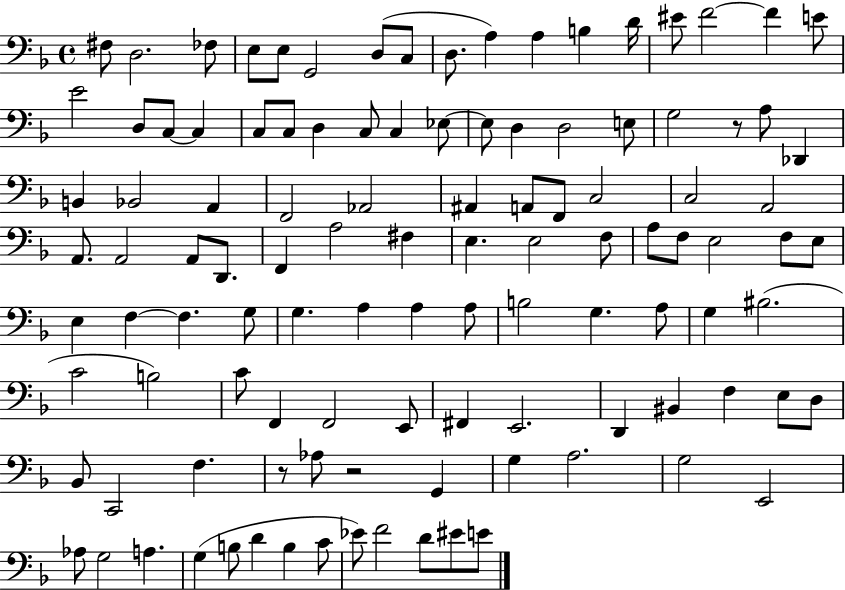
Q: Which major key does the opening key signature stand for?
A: F major